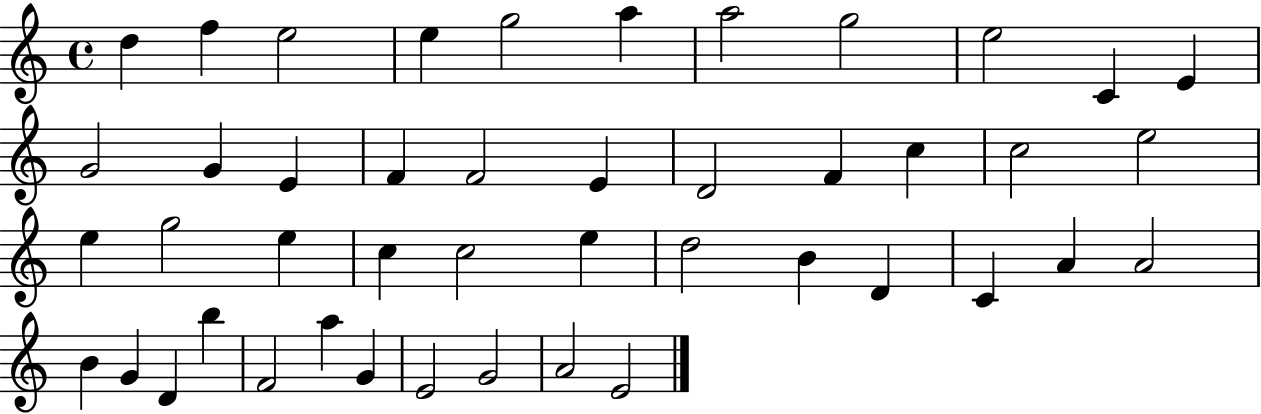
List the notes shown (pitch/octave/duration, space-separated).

D5/q F5/q E5/h E5/q G5/h A5/q A5/h G5/h E5/h C4/q E4/q G4/h G4/q E4/q F4/q F4/h E4/q D4/h F4/q C5/q C5/h E5/h E5/q G5/h E5/q C5/q C5/h E5/q D5/h B4/q D4/q C4/q A4/q A4/h B4/q G4/q D4/q B5/q F4/h A5/q G4/q E4/h G4/h A4/h E4/h